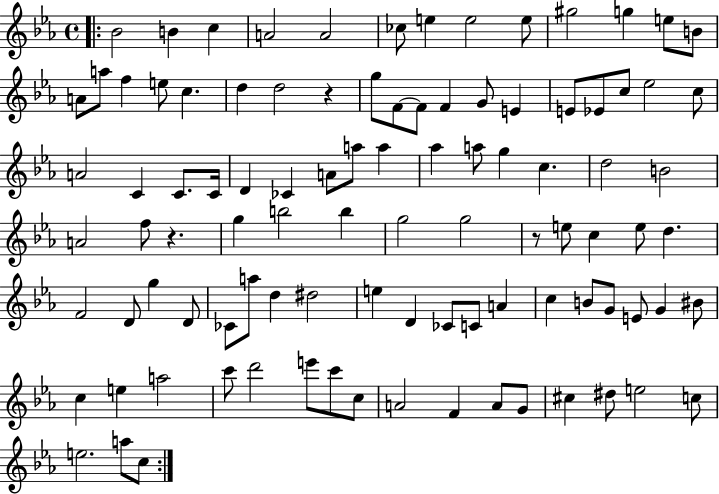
X:1
T:
M:C
L:1/8
K:Eb
|: B4 =B2 c2 | =A4 =A4 | _c =e2 =e4 =e | ^g4 =g2 =e =B |
=A =a f2 =e c3 | d2 d4 z2 | g F- F F2 G =E2 | =E _E c _e4 c |
=A4 C2 C3/2 C/2 | D2 _C2 =A =a =a2 | a2 =a g2 c3 | d4 =B4 |
=A4 f z3 | g2 =b4 =b2 | g4 g4 | z =e c2 =e d3 |
F4 D g2 D | _C =a d2 ^d4 | =e2 D2 _C =C =A2 | c2 =B G =E G2 ^B |
c2 =e2 =a4 | c' d'4 =e' c' c | =A4 F2 =A G | ^c2 ^d =e4 =c |
=e6 =a c :|